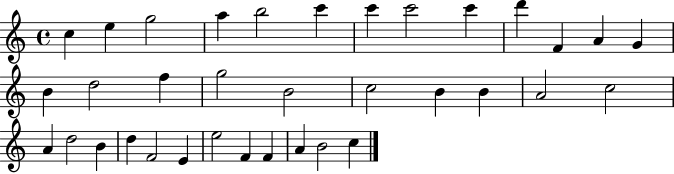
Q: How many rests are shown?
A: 0